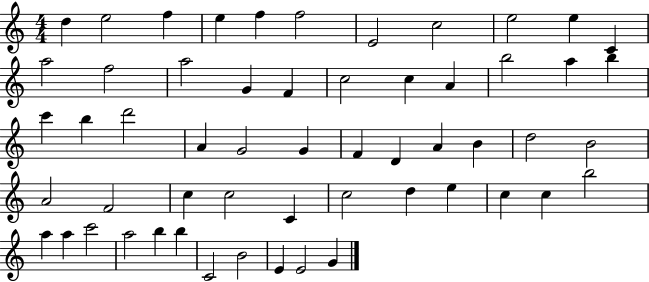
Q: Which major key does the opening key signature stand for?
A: C major